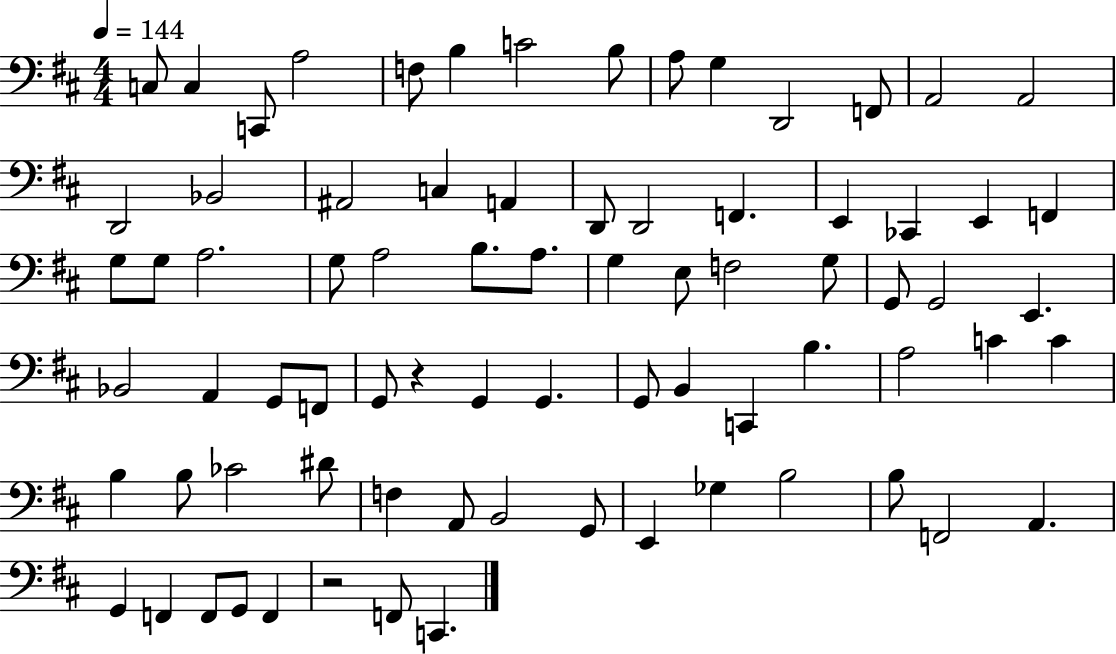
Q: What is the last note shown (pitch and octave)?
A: C2